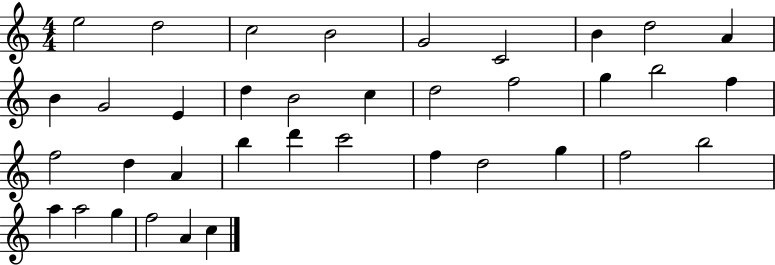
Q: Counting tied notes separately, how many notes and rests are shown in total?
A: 37